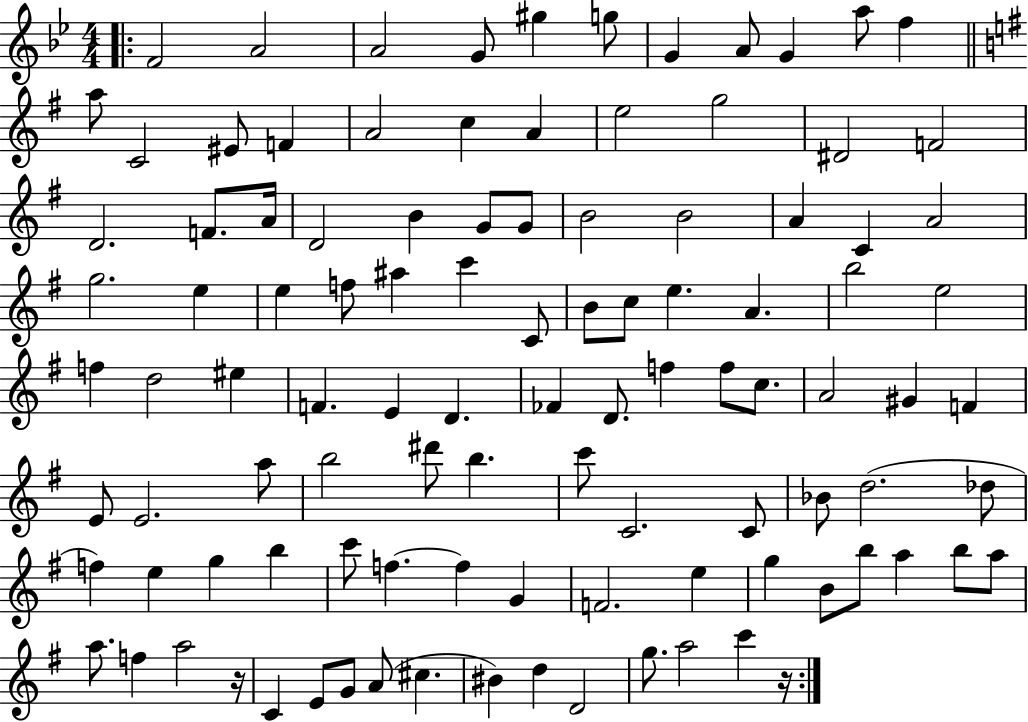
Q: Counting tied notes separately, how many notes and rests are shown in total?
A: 105